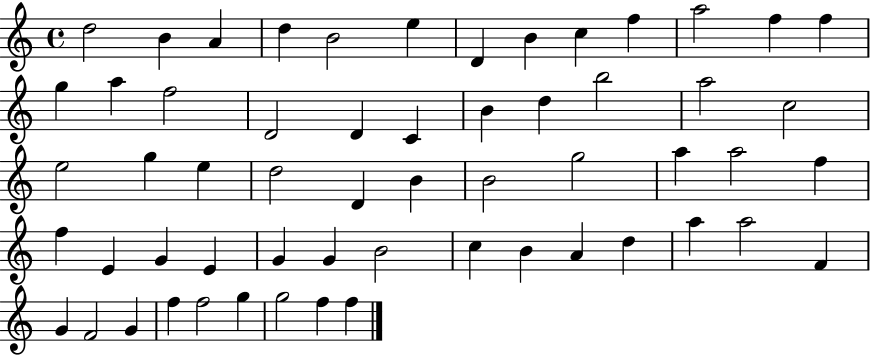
{
  \clef treble
  \time 4/4
  \defaultTimeSignature
  \key c \major
  d''2 b'4 a'4 | d''4 b'2 e''4 | d'4 b'4 c''4 f''4 | a''2 f''4 f''4 | \break g''4 a''4 f''2 | d'2 d'4 c'4 | b'4 d''4 b''2 | a''2 c''2 | \break e''2 g''4 e''4 | d''2 d'4 b'4 | b'2 g''2 | a''4 a''2 f''4 | \break f''4 e'4 g'4 e'4 | g'4 g'4 b'2 | c''4 b'4 a'4 d''4 | a''4 a''2 f'4 | \break g'4 f'2 g'4 | f''4 f''2 g''4 | g''2 f''4 f''4 | \bar "|."
}